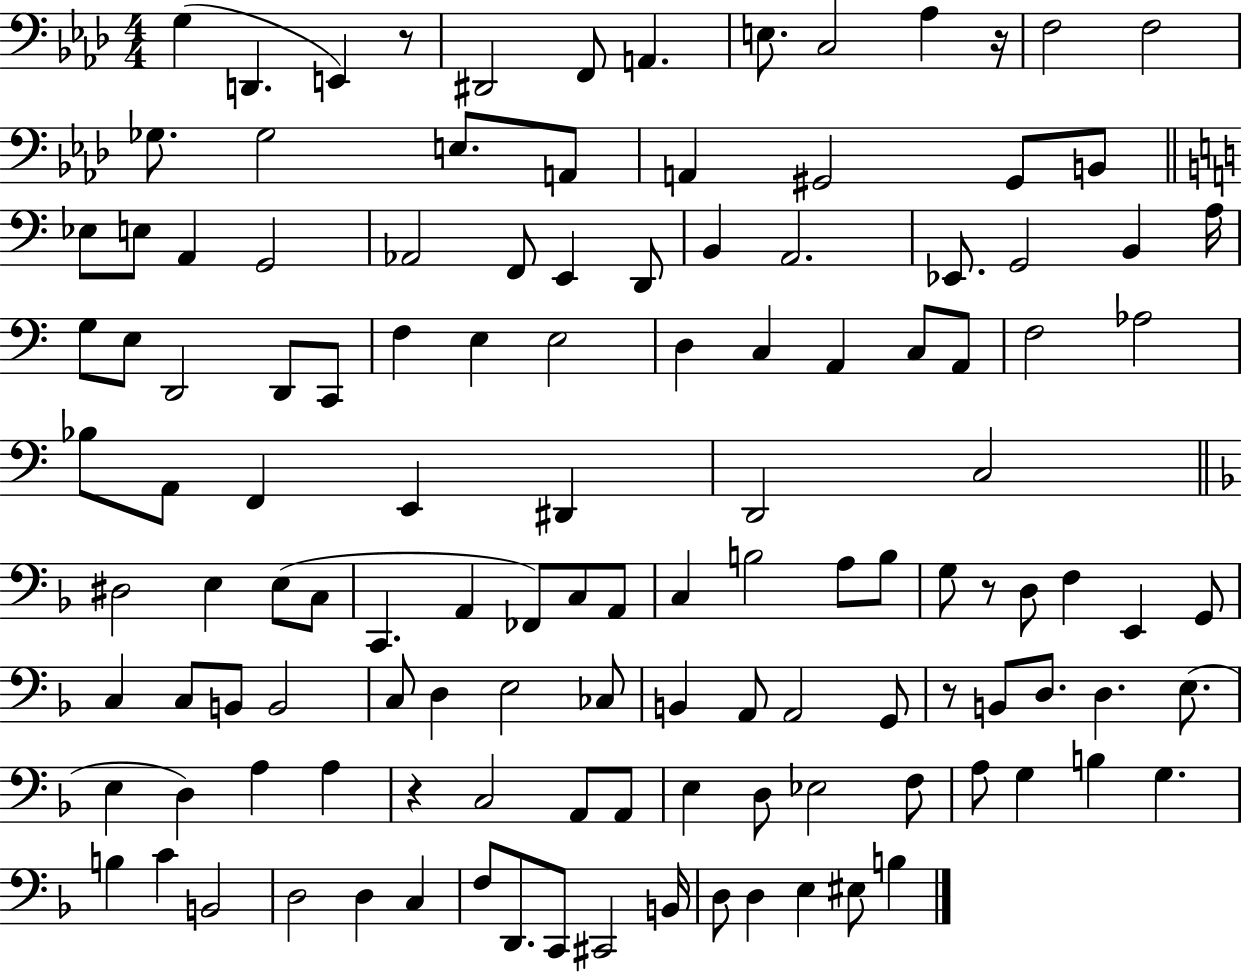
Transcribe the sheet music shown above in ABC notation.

X:1
T:
M:4/4
L:1/8
K:Ab clef=bass
(G,2 =D,,3 =E,,2) z | ^D,,4 F,, =A,,3 | =E,3/2 C,4 A,2 z/2 | F,4 F,4 |
_G,3/2 _G,4 =E,3/2 =A,, | =A,,2 ^G,,4 ^G,, =B,, ||
K:Am clef=bass
_E, =E, A,,2 G,,4 | _A,,4 F,, E,,2 D,, | B,,2 A,,6 | _E,,3/2 G,,4 B,,2 A,/2 |
G, E, D,,4 D,, C,, | F,2 E,2 E,4 | D,2 C,2 A,,2 C, A,, | F,4 _A,4 |
_B, A,, F,,2 E,,2 ^D,,2 | D,,4 C,4 ||
K:F clef=bass
^D,4 E,2 (E, C, | C,,3 A,,2 _F,,) C, A,, | C,2 =B,4 A, =B, | G, z D, F,2 E,,2 G,, |
C,2 C, =B,, =B,,4 | C, D,2 E,4 _C, | =B,,2 A,, A,,4 G,, | z =B,, D,3/2 D,3 (E,3/2 |
E,2 D,2) A,2 A,2 | z2 C,4 A,, A,, | E,2 D, _E,4 F, | A, G,2 =B,2 G,3 |
=B,2 C2 =B,,4 | D,4 D,2 C,2 | F, D,,3/2 C,, ^C,,4 =B,,/2 | D, D,2 E,2 ^E, =B,2 |]